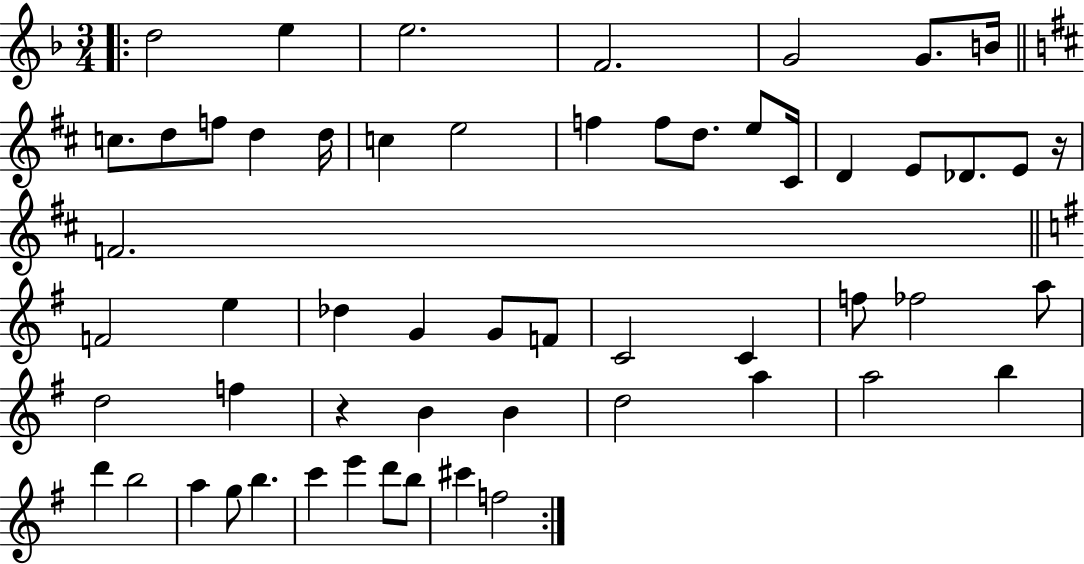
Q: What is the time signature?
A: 3/4